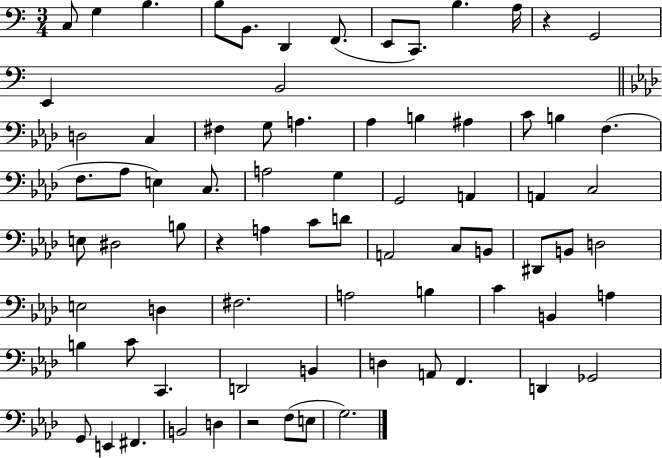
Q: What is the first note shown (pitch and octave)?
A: C3